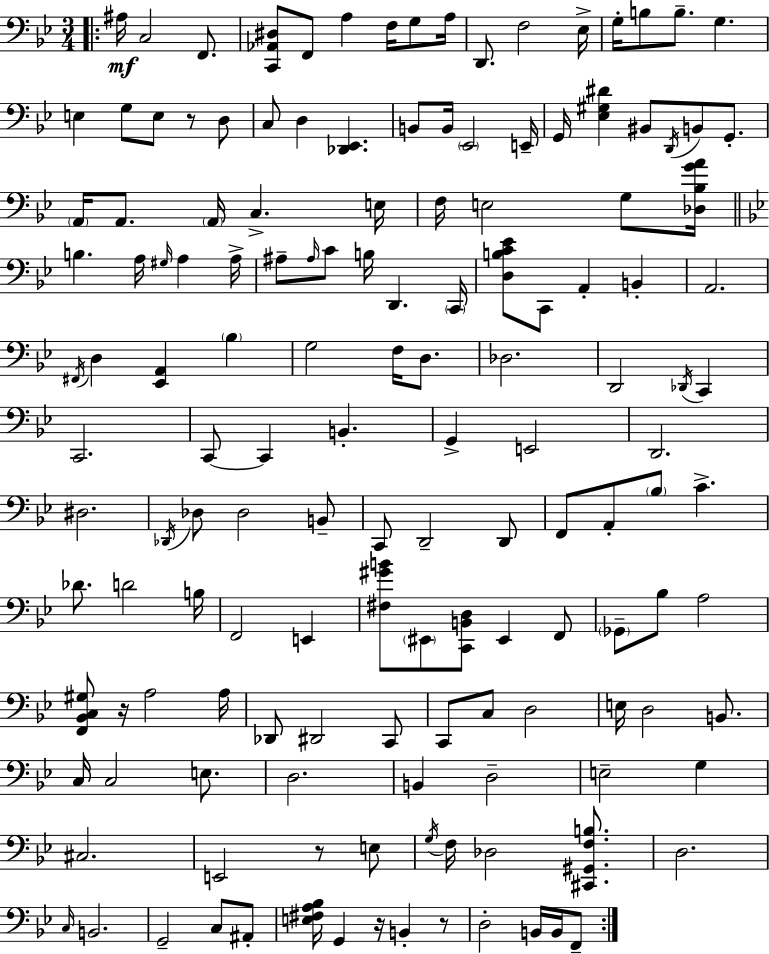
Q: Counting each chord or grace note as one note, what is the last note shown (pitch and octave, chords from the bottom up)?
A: F2